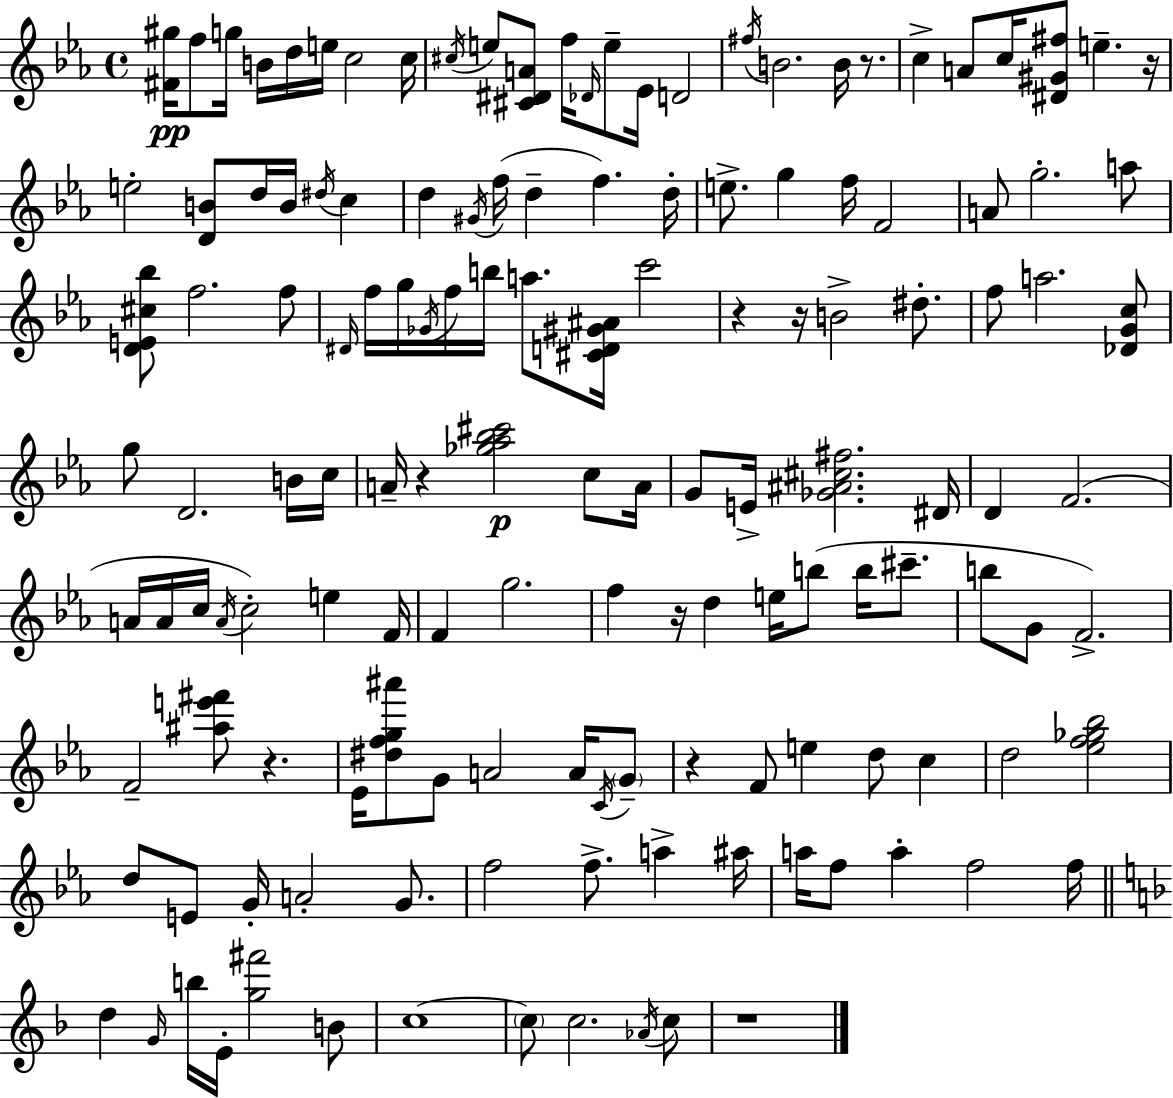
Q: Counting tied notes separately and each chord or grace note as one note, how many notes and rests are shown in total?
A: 141